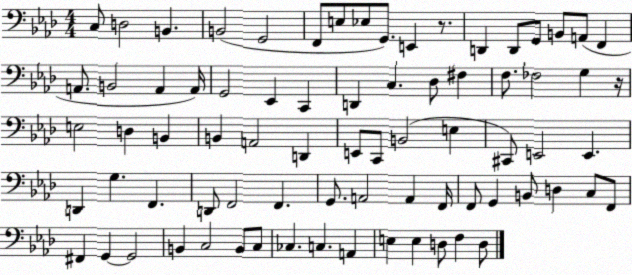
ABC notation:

X:1
T:
M:4/4
L:1/8
K:Ab clef=bass
C, =D,4 =B,,3 | (=B,,4 G,,4 | F,, =E, _E, G,,3/2) =E,,2 z3/2 | =D,,2 =D,, G,, =B,, (=A,, F,,2 |
=A,,3/2 =B,,4 =A,,2 =A,,/2) | G,,4 E,,2 C,,2 | =D,,2 C,3 _D, ^F,2 | F,3/2 _F,4 G,2 z/2 |
=E,4 =D,2 =B,,2 | =B,,2 =A,,4 =D,,2 | =E,, C,, (=B,,4 =E,2 | ^C,,) =E,,4 =E,,3 |
=D,,2 G,3 F,,3 | =D,, F,,4 F,,3 | G,,3/2 =A,,4 =A,,2 F,,/2 | F,, G,,2 =B,, =D,2 C, F,, |
^F,,2 G,,2- G,,4 | =B,,2 C,4 =B,, C, | _C,3 =C,3 =A,,2 | =E,2 =E,2 =D, F,2 =D, |]